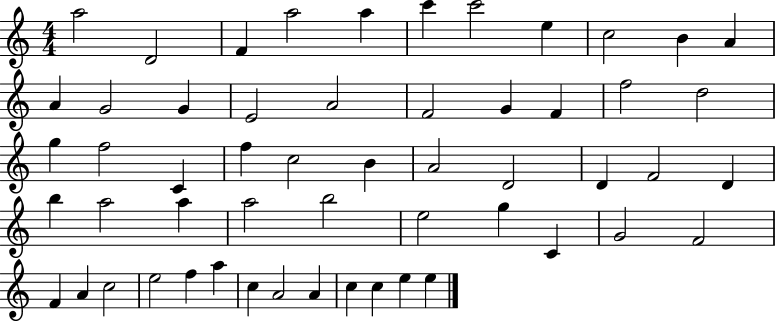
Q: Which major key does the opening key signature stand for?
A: C major